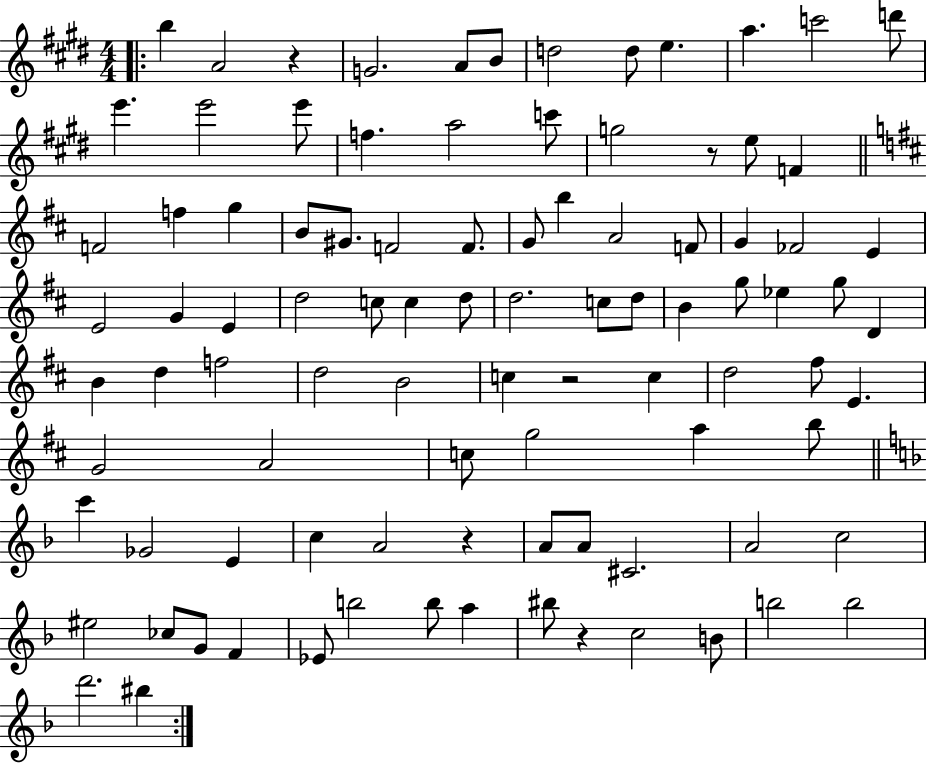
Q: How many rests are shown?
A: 5